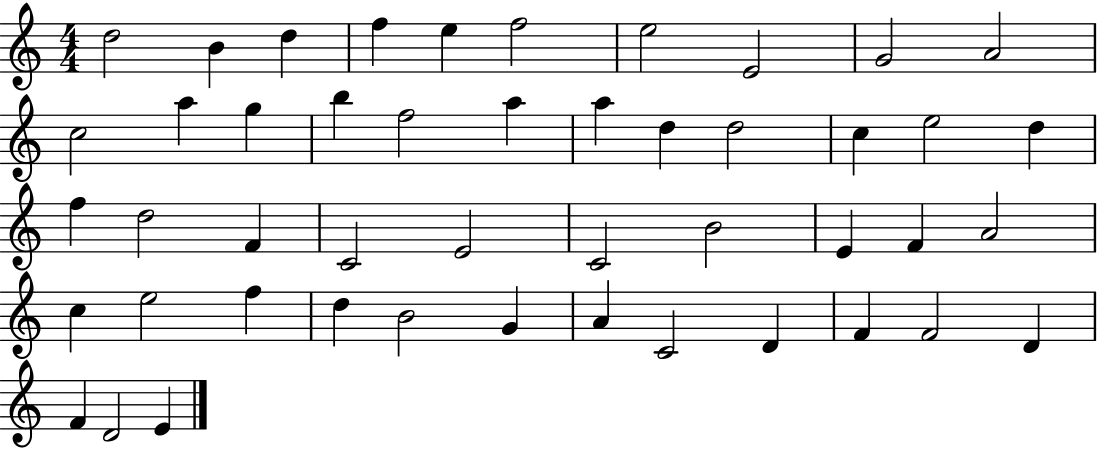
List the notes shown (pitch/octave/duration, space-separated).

D5/h B4/q D5/q F5/q E5/q F5/h E5/h E4/h G4/h A4/h C5/h A5/q G5/q B5/q F5/h A5/q A5/q D5/q D5/h C5/q E5/h D5/q F5/q D5/h F4/q C4/h E4/h C4/h B4/h E4/q F4/q A4/h C5/q E5/h F5/q D5/q B4/h G4/q A4/q C4/h D4/q F4/q F4/h D4/q F4/q D4/h E4/q